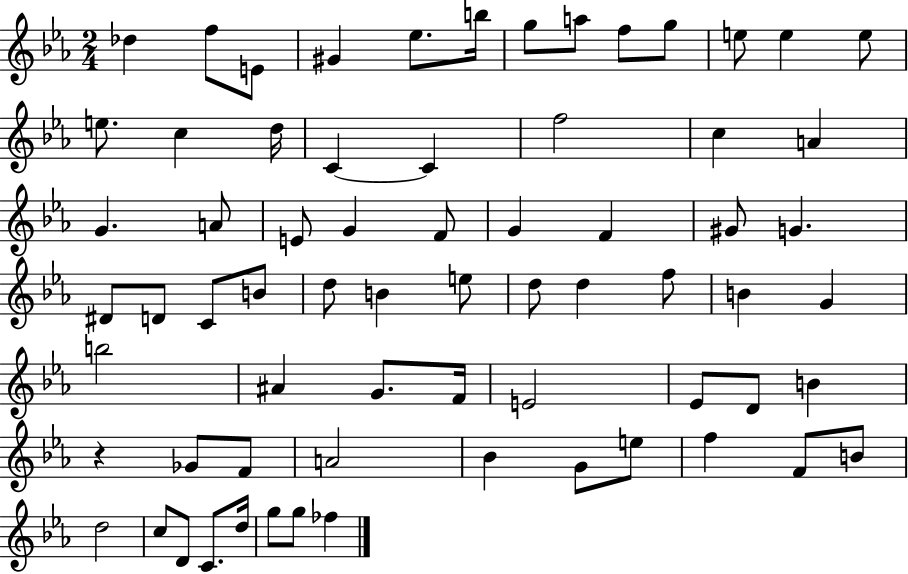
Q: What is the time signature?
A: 2/4